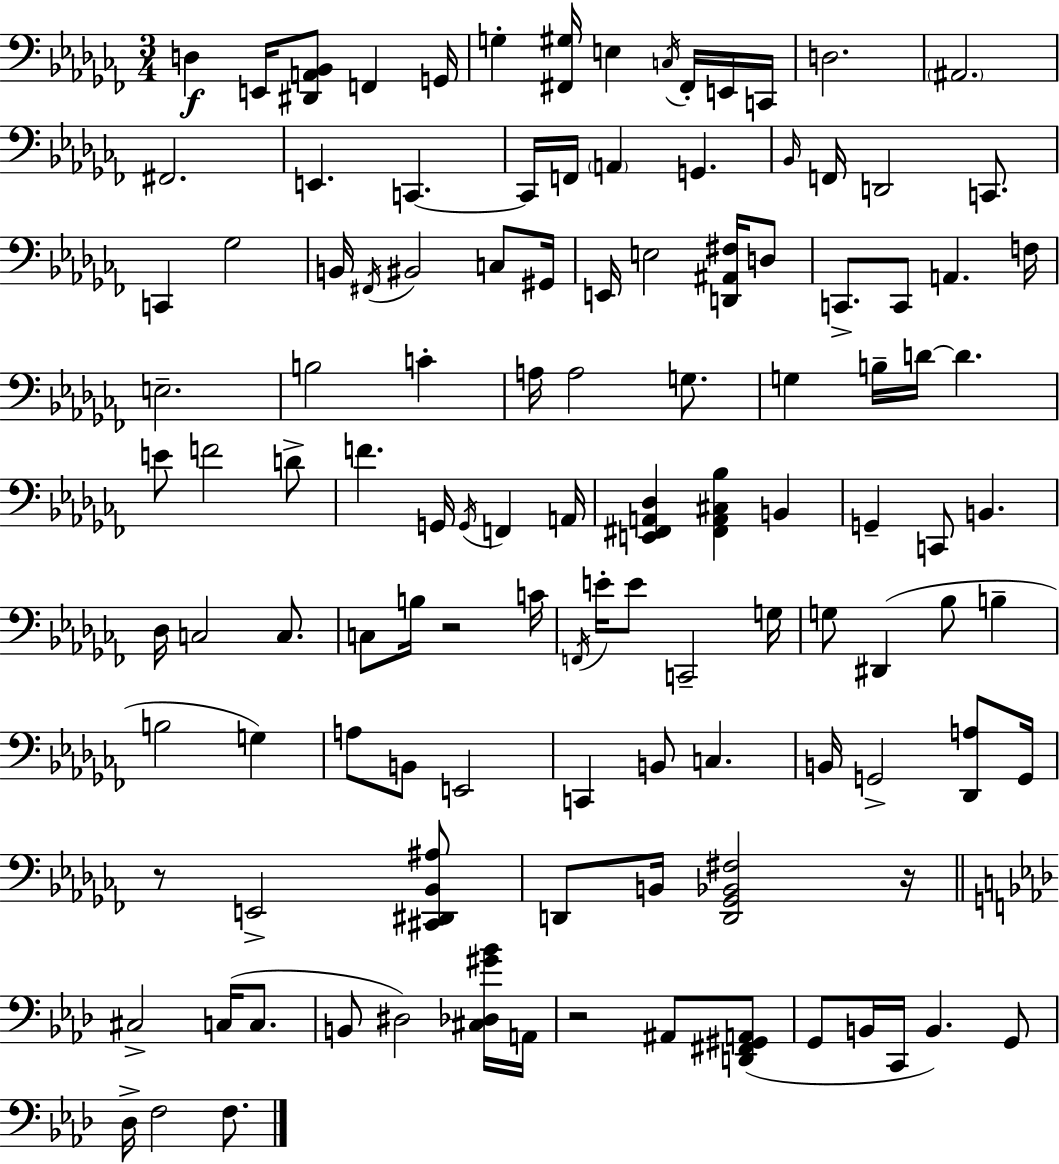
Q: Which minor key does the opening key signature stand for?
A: Ab minor